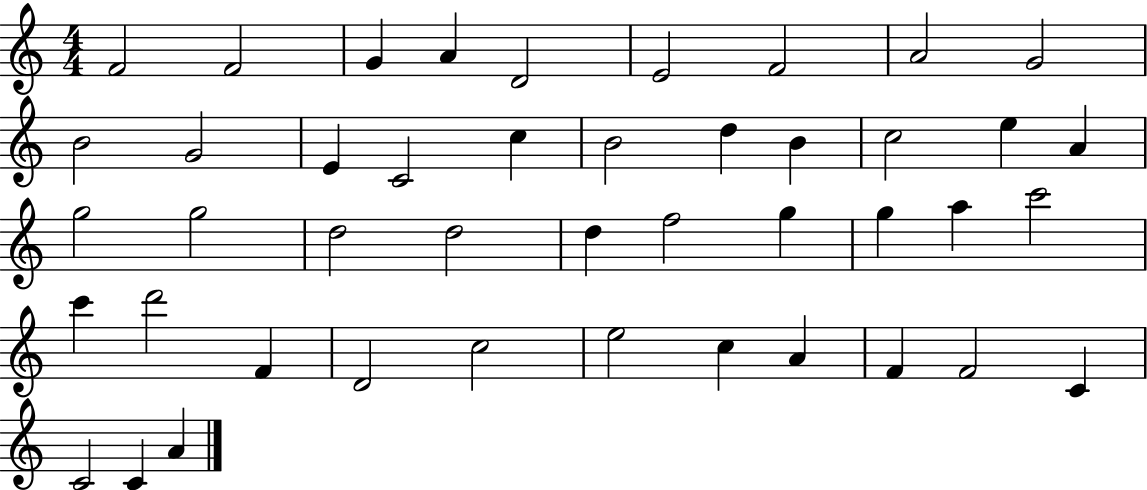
F4/h F4/h G4/q A4/q D4/h E4/h F4/h A4/h G4/h B4/h G4/h E4/q C4/h C5/q B4/h D5/q B4/q C5/h E5/q A4/q G5/h G5/h D5/h D5/h D5/q F5/h G5/q G5/q A5/q C6/h C6/q D6/h F4/q D4/h C5/h E5/h C5/q A4/q F4/q F4/h C4/q C4/h C4/q A4/q